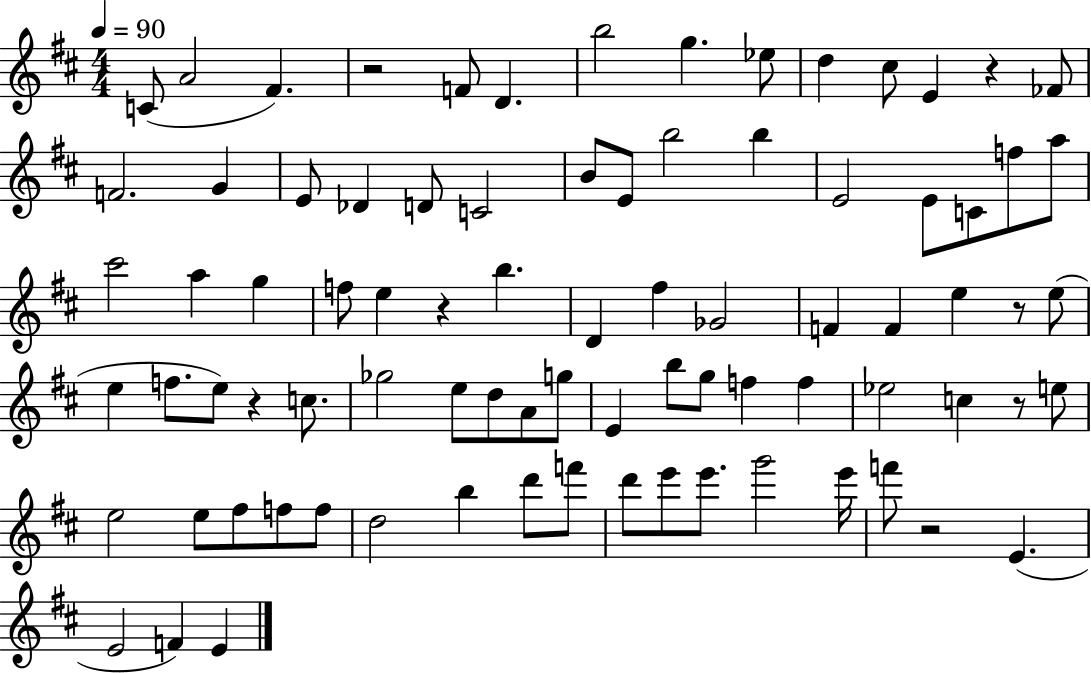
C4/e A4/h F#4/q. R/h F4/e D4/q. B5/h G5/q. Eb5/e D5/q C#5/e E4/q R/q Fb4/e F4/h. G4/q E4/e Db4/q D4/e C4/h B4/e E4/e B5/h B5/q E4/h E4/e C4/e F5/e A5/e C#6/h A5/q G5/q F5/e E5/q R/q B5/q. D4/q F#5/q Gb4/h F4/q F4/q E5/q R/e E5/e E5/q F5/e. E5/e R/q C5/e. Gb5/h E5/e D5/e A4/e G5/e E4/q B5/e G5/e F5/q F5/q Eb5/h C5/q R/e E5/e E5/h E5/e F#5/e F5/e F5/e D5/h B5/q D6/e F6/e D6/e E6/e E6/e. G6/h E6/s F6/e R/h E4/q. E4/h F4/q E4/q